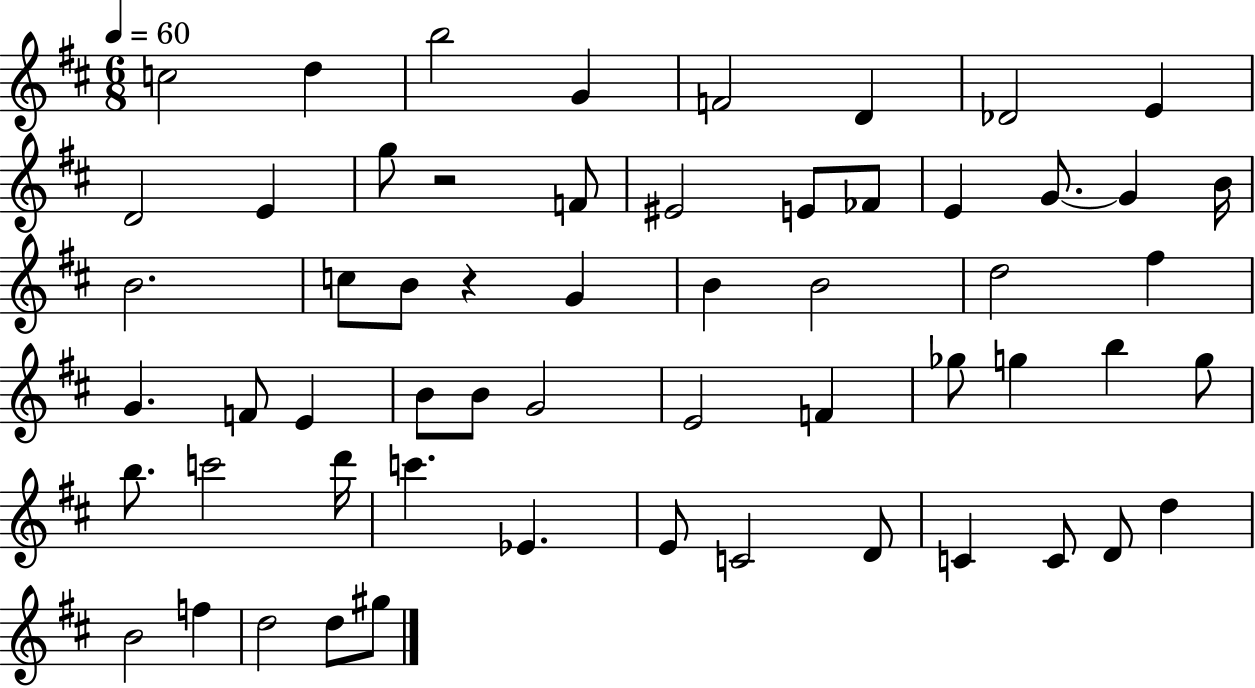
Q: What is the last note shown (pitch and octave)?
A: G#5